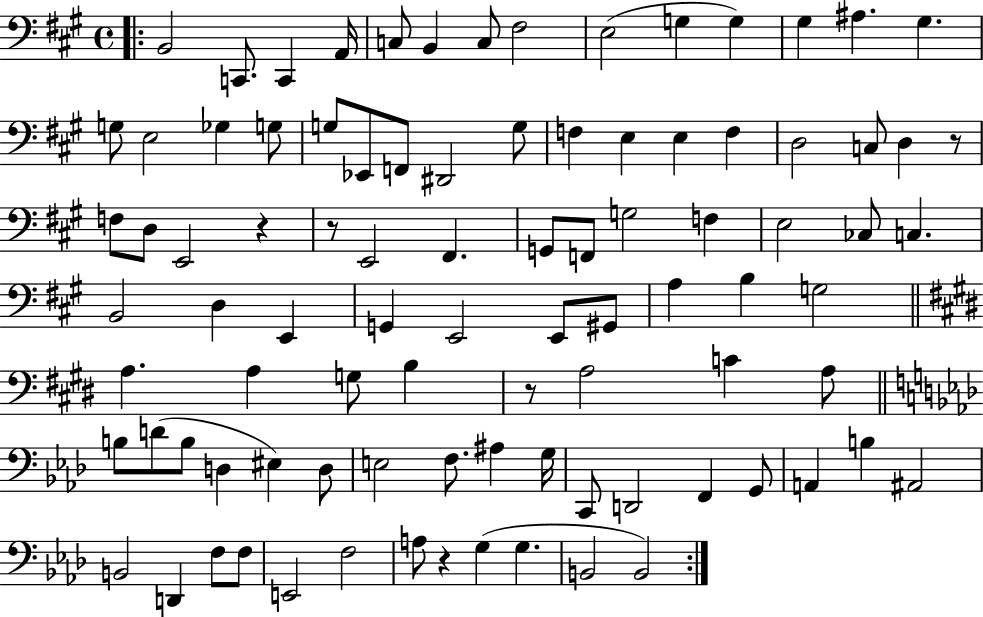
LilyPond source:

{
  \clef bass
  \time 4/4
  \defaultTimeSignature
  \key a \major
  \repeat volta 2 { \bar ".|:" b,2 c,8. c,4 a,16 | c8 b,4 c8 fis2 | e2( g4 g4) | gis4 ais4. gis4. | \break g8 e2 ges4 g8 | g8 ees,8 f,8 dis,2 g8 | f4 e4 e4 f4 | d2 c8 d4 r8 | \break f8 d8 e,2 r4 | r8 e,2 fis,4. | g,8 f,8 g2 f4 | e2 ces8 c4. | \break b,2 d4 e,4 | g,4 e,2 e,8 gis,8 | a4 b4 g2 | \bar "||" \break \key e \major a4. a4 g8 b4 | r8 a2 c'4 a8 | \bar "||" \break \key aes \major b8 d'8( b8 d4 eis4) d8 | e2 f8. ais4 g16 | c,8 d,2 f,4 g,8 | a,4 b4 ais,2 | \break b,2 d,4 f8 f8 | e,2 f2 | a8 r4 g4( g4. | b,2 b,2) | \break }
}